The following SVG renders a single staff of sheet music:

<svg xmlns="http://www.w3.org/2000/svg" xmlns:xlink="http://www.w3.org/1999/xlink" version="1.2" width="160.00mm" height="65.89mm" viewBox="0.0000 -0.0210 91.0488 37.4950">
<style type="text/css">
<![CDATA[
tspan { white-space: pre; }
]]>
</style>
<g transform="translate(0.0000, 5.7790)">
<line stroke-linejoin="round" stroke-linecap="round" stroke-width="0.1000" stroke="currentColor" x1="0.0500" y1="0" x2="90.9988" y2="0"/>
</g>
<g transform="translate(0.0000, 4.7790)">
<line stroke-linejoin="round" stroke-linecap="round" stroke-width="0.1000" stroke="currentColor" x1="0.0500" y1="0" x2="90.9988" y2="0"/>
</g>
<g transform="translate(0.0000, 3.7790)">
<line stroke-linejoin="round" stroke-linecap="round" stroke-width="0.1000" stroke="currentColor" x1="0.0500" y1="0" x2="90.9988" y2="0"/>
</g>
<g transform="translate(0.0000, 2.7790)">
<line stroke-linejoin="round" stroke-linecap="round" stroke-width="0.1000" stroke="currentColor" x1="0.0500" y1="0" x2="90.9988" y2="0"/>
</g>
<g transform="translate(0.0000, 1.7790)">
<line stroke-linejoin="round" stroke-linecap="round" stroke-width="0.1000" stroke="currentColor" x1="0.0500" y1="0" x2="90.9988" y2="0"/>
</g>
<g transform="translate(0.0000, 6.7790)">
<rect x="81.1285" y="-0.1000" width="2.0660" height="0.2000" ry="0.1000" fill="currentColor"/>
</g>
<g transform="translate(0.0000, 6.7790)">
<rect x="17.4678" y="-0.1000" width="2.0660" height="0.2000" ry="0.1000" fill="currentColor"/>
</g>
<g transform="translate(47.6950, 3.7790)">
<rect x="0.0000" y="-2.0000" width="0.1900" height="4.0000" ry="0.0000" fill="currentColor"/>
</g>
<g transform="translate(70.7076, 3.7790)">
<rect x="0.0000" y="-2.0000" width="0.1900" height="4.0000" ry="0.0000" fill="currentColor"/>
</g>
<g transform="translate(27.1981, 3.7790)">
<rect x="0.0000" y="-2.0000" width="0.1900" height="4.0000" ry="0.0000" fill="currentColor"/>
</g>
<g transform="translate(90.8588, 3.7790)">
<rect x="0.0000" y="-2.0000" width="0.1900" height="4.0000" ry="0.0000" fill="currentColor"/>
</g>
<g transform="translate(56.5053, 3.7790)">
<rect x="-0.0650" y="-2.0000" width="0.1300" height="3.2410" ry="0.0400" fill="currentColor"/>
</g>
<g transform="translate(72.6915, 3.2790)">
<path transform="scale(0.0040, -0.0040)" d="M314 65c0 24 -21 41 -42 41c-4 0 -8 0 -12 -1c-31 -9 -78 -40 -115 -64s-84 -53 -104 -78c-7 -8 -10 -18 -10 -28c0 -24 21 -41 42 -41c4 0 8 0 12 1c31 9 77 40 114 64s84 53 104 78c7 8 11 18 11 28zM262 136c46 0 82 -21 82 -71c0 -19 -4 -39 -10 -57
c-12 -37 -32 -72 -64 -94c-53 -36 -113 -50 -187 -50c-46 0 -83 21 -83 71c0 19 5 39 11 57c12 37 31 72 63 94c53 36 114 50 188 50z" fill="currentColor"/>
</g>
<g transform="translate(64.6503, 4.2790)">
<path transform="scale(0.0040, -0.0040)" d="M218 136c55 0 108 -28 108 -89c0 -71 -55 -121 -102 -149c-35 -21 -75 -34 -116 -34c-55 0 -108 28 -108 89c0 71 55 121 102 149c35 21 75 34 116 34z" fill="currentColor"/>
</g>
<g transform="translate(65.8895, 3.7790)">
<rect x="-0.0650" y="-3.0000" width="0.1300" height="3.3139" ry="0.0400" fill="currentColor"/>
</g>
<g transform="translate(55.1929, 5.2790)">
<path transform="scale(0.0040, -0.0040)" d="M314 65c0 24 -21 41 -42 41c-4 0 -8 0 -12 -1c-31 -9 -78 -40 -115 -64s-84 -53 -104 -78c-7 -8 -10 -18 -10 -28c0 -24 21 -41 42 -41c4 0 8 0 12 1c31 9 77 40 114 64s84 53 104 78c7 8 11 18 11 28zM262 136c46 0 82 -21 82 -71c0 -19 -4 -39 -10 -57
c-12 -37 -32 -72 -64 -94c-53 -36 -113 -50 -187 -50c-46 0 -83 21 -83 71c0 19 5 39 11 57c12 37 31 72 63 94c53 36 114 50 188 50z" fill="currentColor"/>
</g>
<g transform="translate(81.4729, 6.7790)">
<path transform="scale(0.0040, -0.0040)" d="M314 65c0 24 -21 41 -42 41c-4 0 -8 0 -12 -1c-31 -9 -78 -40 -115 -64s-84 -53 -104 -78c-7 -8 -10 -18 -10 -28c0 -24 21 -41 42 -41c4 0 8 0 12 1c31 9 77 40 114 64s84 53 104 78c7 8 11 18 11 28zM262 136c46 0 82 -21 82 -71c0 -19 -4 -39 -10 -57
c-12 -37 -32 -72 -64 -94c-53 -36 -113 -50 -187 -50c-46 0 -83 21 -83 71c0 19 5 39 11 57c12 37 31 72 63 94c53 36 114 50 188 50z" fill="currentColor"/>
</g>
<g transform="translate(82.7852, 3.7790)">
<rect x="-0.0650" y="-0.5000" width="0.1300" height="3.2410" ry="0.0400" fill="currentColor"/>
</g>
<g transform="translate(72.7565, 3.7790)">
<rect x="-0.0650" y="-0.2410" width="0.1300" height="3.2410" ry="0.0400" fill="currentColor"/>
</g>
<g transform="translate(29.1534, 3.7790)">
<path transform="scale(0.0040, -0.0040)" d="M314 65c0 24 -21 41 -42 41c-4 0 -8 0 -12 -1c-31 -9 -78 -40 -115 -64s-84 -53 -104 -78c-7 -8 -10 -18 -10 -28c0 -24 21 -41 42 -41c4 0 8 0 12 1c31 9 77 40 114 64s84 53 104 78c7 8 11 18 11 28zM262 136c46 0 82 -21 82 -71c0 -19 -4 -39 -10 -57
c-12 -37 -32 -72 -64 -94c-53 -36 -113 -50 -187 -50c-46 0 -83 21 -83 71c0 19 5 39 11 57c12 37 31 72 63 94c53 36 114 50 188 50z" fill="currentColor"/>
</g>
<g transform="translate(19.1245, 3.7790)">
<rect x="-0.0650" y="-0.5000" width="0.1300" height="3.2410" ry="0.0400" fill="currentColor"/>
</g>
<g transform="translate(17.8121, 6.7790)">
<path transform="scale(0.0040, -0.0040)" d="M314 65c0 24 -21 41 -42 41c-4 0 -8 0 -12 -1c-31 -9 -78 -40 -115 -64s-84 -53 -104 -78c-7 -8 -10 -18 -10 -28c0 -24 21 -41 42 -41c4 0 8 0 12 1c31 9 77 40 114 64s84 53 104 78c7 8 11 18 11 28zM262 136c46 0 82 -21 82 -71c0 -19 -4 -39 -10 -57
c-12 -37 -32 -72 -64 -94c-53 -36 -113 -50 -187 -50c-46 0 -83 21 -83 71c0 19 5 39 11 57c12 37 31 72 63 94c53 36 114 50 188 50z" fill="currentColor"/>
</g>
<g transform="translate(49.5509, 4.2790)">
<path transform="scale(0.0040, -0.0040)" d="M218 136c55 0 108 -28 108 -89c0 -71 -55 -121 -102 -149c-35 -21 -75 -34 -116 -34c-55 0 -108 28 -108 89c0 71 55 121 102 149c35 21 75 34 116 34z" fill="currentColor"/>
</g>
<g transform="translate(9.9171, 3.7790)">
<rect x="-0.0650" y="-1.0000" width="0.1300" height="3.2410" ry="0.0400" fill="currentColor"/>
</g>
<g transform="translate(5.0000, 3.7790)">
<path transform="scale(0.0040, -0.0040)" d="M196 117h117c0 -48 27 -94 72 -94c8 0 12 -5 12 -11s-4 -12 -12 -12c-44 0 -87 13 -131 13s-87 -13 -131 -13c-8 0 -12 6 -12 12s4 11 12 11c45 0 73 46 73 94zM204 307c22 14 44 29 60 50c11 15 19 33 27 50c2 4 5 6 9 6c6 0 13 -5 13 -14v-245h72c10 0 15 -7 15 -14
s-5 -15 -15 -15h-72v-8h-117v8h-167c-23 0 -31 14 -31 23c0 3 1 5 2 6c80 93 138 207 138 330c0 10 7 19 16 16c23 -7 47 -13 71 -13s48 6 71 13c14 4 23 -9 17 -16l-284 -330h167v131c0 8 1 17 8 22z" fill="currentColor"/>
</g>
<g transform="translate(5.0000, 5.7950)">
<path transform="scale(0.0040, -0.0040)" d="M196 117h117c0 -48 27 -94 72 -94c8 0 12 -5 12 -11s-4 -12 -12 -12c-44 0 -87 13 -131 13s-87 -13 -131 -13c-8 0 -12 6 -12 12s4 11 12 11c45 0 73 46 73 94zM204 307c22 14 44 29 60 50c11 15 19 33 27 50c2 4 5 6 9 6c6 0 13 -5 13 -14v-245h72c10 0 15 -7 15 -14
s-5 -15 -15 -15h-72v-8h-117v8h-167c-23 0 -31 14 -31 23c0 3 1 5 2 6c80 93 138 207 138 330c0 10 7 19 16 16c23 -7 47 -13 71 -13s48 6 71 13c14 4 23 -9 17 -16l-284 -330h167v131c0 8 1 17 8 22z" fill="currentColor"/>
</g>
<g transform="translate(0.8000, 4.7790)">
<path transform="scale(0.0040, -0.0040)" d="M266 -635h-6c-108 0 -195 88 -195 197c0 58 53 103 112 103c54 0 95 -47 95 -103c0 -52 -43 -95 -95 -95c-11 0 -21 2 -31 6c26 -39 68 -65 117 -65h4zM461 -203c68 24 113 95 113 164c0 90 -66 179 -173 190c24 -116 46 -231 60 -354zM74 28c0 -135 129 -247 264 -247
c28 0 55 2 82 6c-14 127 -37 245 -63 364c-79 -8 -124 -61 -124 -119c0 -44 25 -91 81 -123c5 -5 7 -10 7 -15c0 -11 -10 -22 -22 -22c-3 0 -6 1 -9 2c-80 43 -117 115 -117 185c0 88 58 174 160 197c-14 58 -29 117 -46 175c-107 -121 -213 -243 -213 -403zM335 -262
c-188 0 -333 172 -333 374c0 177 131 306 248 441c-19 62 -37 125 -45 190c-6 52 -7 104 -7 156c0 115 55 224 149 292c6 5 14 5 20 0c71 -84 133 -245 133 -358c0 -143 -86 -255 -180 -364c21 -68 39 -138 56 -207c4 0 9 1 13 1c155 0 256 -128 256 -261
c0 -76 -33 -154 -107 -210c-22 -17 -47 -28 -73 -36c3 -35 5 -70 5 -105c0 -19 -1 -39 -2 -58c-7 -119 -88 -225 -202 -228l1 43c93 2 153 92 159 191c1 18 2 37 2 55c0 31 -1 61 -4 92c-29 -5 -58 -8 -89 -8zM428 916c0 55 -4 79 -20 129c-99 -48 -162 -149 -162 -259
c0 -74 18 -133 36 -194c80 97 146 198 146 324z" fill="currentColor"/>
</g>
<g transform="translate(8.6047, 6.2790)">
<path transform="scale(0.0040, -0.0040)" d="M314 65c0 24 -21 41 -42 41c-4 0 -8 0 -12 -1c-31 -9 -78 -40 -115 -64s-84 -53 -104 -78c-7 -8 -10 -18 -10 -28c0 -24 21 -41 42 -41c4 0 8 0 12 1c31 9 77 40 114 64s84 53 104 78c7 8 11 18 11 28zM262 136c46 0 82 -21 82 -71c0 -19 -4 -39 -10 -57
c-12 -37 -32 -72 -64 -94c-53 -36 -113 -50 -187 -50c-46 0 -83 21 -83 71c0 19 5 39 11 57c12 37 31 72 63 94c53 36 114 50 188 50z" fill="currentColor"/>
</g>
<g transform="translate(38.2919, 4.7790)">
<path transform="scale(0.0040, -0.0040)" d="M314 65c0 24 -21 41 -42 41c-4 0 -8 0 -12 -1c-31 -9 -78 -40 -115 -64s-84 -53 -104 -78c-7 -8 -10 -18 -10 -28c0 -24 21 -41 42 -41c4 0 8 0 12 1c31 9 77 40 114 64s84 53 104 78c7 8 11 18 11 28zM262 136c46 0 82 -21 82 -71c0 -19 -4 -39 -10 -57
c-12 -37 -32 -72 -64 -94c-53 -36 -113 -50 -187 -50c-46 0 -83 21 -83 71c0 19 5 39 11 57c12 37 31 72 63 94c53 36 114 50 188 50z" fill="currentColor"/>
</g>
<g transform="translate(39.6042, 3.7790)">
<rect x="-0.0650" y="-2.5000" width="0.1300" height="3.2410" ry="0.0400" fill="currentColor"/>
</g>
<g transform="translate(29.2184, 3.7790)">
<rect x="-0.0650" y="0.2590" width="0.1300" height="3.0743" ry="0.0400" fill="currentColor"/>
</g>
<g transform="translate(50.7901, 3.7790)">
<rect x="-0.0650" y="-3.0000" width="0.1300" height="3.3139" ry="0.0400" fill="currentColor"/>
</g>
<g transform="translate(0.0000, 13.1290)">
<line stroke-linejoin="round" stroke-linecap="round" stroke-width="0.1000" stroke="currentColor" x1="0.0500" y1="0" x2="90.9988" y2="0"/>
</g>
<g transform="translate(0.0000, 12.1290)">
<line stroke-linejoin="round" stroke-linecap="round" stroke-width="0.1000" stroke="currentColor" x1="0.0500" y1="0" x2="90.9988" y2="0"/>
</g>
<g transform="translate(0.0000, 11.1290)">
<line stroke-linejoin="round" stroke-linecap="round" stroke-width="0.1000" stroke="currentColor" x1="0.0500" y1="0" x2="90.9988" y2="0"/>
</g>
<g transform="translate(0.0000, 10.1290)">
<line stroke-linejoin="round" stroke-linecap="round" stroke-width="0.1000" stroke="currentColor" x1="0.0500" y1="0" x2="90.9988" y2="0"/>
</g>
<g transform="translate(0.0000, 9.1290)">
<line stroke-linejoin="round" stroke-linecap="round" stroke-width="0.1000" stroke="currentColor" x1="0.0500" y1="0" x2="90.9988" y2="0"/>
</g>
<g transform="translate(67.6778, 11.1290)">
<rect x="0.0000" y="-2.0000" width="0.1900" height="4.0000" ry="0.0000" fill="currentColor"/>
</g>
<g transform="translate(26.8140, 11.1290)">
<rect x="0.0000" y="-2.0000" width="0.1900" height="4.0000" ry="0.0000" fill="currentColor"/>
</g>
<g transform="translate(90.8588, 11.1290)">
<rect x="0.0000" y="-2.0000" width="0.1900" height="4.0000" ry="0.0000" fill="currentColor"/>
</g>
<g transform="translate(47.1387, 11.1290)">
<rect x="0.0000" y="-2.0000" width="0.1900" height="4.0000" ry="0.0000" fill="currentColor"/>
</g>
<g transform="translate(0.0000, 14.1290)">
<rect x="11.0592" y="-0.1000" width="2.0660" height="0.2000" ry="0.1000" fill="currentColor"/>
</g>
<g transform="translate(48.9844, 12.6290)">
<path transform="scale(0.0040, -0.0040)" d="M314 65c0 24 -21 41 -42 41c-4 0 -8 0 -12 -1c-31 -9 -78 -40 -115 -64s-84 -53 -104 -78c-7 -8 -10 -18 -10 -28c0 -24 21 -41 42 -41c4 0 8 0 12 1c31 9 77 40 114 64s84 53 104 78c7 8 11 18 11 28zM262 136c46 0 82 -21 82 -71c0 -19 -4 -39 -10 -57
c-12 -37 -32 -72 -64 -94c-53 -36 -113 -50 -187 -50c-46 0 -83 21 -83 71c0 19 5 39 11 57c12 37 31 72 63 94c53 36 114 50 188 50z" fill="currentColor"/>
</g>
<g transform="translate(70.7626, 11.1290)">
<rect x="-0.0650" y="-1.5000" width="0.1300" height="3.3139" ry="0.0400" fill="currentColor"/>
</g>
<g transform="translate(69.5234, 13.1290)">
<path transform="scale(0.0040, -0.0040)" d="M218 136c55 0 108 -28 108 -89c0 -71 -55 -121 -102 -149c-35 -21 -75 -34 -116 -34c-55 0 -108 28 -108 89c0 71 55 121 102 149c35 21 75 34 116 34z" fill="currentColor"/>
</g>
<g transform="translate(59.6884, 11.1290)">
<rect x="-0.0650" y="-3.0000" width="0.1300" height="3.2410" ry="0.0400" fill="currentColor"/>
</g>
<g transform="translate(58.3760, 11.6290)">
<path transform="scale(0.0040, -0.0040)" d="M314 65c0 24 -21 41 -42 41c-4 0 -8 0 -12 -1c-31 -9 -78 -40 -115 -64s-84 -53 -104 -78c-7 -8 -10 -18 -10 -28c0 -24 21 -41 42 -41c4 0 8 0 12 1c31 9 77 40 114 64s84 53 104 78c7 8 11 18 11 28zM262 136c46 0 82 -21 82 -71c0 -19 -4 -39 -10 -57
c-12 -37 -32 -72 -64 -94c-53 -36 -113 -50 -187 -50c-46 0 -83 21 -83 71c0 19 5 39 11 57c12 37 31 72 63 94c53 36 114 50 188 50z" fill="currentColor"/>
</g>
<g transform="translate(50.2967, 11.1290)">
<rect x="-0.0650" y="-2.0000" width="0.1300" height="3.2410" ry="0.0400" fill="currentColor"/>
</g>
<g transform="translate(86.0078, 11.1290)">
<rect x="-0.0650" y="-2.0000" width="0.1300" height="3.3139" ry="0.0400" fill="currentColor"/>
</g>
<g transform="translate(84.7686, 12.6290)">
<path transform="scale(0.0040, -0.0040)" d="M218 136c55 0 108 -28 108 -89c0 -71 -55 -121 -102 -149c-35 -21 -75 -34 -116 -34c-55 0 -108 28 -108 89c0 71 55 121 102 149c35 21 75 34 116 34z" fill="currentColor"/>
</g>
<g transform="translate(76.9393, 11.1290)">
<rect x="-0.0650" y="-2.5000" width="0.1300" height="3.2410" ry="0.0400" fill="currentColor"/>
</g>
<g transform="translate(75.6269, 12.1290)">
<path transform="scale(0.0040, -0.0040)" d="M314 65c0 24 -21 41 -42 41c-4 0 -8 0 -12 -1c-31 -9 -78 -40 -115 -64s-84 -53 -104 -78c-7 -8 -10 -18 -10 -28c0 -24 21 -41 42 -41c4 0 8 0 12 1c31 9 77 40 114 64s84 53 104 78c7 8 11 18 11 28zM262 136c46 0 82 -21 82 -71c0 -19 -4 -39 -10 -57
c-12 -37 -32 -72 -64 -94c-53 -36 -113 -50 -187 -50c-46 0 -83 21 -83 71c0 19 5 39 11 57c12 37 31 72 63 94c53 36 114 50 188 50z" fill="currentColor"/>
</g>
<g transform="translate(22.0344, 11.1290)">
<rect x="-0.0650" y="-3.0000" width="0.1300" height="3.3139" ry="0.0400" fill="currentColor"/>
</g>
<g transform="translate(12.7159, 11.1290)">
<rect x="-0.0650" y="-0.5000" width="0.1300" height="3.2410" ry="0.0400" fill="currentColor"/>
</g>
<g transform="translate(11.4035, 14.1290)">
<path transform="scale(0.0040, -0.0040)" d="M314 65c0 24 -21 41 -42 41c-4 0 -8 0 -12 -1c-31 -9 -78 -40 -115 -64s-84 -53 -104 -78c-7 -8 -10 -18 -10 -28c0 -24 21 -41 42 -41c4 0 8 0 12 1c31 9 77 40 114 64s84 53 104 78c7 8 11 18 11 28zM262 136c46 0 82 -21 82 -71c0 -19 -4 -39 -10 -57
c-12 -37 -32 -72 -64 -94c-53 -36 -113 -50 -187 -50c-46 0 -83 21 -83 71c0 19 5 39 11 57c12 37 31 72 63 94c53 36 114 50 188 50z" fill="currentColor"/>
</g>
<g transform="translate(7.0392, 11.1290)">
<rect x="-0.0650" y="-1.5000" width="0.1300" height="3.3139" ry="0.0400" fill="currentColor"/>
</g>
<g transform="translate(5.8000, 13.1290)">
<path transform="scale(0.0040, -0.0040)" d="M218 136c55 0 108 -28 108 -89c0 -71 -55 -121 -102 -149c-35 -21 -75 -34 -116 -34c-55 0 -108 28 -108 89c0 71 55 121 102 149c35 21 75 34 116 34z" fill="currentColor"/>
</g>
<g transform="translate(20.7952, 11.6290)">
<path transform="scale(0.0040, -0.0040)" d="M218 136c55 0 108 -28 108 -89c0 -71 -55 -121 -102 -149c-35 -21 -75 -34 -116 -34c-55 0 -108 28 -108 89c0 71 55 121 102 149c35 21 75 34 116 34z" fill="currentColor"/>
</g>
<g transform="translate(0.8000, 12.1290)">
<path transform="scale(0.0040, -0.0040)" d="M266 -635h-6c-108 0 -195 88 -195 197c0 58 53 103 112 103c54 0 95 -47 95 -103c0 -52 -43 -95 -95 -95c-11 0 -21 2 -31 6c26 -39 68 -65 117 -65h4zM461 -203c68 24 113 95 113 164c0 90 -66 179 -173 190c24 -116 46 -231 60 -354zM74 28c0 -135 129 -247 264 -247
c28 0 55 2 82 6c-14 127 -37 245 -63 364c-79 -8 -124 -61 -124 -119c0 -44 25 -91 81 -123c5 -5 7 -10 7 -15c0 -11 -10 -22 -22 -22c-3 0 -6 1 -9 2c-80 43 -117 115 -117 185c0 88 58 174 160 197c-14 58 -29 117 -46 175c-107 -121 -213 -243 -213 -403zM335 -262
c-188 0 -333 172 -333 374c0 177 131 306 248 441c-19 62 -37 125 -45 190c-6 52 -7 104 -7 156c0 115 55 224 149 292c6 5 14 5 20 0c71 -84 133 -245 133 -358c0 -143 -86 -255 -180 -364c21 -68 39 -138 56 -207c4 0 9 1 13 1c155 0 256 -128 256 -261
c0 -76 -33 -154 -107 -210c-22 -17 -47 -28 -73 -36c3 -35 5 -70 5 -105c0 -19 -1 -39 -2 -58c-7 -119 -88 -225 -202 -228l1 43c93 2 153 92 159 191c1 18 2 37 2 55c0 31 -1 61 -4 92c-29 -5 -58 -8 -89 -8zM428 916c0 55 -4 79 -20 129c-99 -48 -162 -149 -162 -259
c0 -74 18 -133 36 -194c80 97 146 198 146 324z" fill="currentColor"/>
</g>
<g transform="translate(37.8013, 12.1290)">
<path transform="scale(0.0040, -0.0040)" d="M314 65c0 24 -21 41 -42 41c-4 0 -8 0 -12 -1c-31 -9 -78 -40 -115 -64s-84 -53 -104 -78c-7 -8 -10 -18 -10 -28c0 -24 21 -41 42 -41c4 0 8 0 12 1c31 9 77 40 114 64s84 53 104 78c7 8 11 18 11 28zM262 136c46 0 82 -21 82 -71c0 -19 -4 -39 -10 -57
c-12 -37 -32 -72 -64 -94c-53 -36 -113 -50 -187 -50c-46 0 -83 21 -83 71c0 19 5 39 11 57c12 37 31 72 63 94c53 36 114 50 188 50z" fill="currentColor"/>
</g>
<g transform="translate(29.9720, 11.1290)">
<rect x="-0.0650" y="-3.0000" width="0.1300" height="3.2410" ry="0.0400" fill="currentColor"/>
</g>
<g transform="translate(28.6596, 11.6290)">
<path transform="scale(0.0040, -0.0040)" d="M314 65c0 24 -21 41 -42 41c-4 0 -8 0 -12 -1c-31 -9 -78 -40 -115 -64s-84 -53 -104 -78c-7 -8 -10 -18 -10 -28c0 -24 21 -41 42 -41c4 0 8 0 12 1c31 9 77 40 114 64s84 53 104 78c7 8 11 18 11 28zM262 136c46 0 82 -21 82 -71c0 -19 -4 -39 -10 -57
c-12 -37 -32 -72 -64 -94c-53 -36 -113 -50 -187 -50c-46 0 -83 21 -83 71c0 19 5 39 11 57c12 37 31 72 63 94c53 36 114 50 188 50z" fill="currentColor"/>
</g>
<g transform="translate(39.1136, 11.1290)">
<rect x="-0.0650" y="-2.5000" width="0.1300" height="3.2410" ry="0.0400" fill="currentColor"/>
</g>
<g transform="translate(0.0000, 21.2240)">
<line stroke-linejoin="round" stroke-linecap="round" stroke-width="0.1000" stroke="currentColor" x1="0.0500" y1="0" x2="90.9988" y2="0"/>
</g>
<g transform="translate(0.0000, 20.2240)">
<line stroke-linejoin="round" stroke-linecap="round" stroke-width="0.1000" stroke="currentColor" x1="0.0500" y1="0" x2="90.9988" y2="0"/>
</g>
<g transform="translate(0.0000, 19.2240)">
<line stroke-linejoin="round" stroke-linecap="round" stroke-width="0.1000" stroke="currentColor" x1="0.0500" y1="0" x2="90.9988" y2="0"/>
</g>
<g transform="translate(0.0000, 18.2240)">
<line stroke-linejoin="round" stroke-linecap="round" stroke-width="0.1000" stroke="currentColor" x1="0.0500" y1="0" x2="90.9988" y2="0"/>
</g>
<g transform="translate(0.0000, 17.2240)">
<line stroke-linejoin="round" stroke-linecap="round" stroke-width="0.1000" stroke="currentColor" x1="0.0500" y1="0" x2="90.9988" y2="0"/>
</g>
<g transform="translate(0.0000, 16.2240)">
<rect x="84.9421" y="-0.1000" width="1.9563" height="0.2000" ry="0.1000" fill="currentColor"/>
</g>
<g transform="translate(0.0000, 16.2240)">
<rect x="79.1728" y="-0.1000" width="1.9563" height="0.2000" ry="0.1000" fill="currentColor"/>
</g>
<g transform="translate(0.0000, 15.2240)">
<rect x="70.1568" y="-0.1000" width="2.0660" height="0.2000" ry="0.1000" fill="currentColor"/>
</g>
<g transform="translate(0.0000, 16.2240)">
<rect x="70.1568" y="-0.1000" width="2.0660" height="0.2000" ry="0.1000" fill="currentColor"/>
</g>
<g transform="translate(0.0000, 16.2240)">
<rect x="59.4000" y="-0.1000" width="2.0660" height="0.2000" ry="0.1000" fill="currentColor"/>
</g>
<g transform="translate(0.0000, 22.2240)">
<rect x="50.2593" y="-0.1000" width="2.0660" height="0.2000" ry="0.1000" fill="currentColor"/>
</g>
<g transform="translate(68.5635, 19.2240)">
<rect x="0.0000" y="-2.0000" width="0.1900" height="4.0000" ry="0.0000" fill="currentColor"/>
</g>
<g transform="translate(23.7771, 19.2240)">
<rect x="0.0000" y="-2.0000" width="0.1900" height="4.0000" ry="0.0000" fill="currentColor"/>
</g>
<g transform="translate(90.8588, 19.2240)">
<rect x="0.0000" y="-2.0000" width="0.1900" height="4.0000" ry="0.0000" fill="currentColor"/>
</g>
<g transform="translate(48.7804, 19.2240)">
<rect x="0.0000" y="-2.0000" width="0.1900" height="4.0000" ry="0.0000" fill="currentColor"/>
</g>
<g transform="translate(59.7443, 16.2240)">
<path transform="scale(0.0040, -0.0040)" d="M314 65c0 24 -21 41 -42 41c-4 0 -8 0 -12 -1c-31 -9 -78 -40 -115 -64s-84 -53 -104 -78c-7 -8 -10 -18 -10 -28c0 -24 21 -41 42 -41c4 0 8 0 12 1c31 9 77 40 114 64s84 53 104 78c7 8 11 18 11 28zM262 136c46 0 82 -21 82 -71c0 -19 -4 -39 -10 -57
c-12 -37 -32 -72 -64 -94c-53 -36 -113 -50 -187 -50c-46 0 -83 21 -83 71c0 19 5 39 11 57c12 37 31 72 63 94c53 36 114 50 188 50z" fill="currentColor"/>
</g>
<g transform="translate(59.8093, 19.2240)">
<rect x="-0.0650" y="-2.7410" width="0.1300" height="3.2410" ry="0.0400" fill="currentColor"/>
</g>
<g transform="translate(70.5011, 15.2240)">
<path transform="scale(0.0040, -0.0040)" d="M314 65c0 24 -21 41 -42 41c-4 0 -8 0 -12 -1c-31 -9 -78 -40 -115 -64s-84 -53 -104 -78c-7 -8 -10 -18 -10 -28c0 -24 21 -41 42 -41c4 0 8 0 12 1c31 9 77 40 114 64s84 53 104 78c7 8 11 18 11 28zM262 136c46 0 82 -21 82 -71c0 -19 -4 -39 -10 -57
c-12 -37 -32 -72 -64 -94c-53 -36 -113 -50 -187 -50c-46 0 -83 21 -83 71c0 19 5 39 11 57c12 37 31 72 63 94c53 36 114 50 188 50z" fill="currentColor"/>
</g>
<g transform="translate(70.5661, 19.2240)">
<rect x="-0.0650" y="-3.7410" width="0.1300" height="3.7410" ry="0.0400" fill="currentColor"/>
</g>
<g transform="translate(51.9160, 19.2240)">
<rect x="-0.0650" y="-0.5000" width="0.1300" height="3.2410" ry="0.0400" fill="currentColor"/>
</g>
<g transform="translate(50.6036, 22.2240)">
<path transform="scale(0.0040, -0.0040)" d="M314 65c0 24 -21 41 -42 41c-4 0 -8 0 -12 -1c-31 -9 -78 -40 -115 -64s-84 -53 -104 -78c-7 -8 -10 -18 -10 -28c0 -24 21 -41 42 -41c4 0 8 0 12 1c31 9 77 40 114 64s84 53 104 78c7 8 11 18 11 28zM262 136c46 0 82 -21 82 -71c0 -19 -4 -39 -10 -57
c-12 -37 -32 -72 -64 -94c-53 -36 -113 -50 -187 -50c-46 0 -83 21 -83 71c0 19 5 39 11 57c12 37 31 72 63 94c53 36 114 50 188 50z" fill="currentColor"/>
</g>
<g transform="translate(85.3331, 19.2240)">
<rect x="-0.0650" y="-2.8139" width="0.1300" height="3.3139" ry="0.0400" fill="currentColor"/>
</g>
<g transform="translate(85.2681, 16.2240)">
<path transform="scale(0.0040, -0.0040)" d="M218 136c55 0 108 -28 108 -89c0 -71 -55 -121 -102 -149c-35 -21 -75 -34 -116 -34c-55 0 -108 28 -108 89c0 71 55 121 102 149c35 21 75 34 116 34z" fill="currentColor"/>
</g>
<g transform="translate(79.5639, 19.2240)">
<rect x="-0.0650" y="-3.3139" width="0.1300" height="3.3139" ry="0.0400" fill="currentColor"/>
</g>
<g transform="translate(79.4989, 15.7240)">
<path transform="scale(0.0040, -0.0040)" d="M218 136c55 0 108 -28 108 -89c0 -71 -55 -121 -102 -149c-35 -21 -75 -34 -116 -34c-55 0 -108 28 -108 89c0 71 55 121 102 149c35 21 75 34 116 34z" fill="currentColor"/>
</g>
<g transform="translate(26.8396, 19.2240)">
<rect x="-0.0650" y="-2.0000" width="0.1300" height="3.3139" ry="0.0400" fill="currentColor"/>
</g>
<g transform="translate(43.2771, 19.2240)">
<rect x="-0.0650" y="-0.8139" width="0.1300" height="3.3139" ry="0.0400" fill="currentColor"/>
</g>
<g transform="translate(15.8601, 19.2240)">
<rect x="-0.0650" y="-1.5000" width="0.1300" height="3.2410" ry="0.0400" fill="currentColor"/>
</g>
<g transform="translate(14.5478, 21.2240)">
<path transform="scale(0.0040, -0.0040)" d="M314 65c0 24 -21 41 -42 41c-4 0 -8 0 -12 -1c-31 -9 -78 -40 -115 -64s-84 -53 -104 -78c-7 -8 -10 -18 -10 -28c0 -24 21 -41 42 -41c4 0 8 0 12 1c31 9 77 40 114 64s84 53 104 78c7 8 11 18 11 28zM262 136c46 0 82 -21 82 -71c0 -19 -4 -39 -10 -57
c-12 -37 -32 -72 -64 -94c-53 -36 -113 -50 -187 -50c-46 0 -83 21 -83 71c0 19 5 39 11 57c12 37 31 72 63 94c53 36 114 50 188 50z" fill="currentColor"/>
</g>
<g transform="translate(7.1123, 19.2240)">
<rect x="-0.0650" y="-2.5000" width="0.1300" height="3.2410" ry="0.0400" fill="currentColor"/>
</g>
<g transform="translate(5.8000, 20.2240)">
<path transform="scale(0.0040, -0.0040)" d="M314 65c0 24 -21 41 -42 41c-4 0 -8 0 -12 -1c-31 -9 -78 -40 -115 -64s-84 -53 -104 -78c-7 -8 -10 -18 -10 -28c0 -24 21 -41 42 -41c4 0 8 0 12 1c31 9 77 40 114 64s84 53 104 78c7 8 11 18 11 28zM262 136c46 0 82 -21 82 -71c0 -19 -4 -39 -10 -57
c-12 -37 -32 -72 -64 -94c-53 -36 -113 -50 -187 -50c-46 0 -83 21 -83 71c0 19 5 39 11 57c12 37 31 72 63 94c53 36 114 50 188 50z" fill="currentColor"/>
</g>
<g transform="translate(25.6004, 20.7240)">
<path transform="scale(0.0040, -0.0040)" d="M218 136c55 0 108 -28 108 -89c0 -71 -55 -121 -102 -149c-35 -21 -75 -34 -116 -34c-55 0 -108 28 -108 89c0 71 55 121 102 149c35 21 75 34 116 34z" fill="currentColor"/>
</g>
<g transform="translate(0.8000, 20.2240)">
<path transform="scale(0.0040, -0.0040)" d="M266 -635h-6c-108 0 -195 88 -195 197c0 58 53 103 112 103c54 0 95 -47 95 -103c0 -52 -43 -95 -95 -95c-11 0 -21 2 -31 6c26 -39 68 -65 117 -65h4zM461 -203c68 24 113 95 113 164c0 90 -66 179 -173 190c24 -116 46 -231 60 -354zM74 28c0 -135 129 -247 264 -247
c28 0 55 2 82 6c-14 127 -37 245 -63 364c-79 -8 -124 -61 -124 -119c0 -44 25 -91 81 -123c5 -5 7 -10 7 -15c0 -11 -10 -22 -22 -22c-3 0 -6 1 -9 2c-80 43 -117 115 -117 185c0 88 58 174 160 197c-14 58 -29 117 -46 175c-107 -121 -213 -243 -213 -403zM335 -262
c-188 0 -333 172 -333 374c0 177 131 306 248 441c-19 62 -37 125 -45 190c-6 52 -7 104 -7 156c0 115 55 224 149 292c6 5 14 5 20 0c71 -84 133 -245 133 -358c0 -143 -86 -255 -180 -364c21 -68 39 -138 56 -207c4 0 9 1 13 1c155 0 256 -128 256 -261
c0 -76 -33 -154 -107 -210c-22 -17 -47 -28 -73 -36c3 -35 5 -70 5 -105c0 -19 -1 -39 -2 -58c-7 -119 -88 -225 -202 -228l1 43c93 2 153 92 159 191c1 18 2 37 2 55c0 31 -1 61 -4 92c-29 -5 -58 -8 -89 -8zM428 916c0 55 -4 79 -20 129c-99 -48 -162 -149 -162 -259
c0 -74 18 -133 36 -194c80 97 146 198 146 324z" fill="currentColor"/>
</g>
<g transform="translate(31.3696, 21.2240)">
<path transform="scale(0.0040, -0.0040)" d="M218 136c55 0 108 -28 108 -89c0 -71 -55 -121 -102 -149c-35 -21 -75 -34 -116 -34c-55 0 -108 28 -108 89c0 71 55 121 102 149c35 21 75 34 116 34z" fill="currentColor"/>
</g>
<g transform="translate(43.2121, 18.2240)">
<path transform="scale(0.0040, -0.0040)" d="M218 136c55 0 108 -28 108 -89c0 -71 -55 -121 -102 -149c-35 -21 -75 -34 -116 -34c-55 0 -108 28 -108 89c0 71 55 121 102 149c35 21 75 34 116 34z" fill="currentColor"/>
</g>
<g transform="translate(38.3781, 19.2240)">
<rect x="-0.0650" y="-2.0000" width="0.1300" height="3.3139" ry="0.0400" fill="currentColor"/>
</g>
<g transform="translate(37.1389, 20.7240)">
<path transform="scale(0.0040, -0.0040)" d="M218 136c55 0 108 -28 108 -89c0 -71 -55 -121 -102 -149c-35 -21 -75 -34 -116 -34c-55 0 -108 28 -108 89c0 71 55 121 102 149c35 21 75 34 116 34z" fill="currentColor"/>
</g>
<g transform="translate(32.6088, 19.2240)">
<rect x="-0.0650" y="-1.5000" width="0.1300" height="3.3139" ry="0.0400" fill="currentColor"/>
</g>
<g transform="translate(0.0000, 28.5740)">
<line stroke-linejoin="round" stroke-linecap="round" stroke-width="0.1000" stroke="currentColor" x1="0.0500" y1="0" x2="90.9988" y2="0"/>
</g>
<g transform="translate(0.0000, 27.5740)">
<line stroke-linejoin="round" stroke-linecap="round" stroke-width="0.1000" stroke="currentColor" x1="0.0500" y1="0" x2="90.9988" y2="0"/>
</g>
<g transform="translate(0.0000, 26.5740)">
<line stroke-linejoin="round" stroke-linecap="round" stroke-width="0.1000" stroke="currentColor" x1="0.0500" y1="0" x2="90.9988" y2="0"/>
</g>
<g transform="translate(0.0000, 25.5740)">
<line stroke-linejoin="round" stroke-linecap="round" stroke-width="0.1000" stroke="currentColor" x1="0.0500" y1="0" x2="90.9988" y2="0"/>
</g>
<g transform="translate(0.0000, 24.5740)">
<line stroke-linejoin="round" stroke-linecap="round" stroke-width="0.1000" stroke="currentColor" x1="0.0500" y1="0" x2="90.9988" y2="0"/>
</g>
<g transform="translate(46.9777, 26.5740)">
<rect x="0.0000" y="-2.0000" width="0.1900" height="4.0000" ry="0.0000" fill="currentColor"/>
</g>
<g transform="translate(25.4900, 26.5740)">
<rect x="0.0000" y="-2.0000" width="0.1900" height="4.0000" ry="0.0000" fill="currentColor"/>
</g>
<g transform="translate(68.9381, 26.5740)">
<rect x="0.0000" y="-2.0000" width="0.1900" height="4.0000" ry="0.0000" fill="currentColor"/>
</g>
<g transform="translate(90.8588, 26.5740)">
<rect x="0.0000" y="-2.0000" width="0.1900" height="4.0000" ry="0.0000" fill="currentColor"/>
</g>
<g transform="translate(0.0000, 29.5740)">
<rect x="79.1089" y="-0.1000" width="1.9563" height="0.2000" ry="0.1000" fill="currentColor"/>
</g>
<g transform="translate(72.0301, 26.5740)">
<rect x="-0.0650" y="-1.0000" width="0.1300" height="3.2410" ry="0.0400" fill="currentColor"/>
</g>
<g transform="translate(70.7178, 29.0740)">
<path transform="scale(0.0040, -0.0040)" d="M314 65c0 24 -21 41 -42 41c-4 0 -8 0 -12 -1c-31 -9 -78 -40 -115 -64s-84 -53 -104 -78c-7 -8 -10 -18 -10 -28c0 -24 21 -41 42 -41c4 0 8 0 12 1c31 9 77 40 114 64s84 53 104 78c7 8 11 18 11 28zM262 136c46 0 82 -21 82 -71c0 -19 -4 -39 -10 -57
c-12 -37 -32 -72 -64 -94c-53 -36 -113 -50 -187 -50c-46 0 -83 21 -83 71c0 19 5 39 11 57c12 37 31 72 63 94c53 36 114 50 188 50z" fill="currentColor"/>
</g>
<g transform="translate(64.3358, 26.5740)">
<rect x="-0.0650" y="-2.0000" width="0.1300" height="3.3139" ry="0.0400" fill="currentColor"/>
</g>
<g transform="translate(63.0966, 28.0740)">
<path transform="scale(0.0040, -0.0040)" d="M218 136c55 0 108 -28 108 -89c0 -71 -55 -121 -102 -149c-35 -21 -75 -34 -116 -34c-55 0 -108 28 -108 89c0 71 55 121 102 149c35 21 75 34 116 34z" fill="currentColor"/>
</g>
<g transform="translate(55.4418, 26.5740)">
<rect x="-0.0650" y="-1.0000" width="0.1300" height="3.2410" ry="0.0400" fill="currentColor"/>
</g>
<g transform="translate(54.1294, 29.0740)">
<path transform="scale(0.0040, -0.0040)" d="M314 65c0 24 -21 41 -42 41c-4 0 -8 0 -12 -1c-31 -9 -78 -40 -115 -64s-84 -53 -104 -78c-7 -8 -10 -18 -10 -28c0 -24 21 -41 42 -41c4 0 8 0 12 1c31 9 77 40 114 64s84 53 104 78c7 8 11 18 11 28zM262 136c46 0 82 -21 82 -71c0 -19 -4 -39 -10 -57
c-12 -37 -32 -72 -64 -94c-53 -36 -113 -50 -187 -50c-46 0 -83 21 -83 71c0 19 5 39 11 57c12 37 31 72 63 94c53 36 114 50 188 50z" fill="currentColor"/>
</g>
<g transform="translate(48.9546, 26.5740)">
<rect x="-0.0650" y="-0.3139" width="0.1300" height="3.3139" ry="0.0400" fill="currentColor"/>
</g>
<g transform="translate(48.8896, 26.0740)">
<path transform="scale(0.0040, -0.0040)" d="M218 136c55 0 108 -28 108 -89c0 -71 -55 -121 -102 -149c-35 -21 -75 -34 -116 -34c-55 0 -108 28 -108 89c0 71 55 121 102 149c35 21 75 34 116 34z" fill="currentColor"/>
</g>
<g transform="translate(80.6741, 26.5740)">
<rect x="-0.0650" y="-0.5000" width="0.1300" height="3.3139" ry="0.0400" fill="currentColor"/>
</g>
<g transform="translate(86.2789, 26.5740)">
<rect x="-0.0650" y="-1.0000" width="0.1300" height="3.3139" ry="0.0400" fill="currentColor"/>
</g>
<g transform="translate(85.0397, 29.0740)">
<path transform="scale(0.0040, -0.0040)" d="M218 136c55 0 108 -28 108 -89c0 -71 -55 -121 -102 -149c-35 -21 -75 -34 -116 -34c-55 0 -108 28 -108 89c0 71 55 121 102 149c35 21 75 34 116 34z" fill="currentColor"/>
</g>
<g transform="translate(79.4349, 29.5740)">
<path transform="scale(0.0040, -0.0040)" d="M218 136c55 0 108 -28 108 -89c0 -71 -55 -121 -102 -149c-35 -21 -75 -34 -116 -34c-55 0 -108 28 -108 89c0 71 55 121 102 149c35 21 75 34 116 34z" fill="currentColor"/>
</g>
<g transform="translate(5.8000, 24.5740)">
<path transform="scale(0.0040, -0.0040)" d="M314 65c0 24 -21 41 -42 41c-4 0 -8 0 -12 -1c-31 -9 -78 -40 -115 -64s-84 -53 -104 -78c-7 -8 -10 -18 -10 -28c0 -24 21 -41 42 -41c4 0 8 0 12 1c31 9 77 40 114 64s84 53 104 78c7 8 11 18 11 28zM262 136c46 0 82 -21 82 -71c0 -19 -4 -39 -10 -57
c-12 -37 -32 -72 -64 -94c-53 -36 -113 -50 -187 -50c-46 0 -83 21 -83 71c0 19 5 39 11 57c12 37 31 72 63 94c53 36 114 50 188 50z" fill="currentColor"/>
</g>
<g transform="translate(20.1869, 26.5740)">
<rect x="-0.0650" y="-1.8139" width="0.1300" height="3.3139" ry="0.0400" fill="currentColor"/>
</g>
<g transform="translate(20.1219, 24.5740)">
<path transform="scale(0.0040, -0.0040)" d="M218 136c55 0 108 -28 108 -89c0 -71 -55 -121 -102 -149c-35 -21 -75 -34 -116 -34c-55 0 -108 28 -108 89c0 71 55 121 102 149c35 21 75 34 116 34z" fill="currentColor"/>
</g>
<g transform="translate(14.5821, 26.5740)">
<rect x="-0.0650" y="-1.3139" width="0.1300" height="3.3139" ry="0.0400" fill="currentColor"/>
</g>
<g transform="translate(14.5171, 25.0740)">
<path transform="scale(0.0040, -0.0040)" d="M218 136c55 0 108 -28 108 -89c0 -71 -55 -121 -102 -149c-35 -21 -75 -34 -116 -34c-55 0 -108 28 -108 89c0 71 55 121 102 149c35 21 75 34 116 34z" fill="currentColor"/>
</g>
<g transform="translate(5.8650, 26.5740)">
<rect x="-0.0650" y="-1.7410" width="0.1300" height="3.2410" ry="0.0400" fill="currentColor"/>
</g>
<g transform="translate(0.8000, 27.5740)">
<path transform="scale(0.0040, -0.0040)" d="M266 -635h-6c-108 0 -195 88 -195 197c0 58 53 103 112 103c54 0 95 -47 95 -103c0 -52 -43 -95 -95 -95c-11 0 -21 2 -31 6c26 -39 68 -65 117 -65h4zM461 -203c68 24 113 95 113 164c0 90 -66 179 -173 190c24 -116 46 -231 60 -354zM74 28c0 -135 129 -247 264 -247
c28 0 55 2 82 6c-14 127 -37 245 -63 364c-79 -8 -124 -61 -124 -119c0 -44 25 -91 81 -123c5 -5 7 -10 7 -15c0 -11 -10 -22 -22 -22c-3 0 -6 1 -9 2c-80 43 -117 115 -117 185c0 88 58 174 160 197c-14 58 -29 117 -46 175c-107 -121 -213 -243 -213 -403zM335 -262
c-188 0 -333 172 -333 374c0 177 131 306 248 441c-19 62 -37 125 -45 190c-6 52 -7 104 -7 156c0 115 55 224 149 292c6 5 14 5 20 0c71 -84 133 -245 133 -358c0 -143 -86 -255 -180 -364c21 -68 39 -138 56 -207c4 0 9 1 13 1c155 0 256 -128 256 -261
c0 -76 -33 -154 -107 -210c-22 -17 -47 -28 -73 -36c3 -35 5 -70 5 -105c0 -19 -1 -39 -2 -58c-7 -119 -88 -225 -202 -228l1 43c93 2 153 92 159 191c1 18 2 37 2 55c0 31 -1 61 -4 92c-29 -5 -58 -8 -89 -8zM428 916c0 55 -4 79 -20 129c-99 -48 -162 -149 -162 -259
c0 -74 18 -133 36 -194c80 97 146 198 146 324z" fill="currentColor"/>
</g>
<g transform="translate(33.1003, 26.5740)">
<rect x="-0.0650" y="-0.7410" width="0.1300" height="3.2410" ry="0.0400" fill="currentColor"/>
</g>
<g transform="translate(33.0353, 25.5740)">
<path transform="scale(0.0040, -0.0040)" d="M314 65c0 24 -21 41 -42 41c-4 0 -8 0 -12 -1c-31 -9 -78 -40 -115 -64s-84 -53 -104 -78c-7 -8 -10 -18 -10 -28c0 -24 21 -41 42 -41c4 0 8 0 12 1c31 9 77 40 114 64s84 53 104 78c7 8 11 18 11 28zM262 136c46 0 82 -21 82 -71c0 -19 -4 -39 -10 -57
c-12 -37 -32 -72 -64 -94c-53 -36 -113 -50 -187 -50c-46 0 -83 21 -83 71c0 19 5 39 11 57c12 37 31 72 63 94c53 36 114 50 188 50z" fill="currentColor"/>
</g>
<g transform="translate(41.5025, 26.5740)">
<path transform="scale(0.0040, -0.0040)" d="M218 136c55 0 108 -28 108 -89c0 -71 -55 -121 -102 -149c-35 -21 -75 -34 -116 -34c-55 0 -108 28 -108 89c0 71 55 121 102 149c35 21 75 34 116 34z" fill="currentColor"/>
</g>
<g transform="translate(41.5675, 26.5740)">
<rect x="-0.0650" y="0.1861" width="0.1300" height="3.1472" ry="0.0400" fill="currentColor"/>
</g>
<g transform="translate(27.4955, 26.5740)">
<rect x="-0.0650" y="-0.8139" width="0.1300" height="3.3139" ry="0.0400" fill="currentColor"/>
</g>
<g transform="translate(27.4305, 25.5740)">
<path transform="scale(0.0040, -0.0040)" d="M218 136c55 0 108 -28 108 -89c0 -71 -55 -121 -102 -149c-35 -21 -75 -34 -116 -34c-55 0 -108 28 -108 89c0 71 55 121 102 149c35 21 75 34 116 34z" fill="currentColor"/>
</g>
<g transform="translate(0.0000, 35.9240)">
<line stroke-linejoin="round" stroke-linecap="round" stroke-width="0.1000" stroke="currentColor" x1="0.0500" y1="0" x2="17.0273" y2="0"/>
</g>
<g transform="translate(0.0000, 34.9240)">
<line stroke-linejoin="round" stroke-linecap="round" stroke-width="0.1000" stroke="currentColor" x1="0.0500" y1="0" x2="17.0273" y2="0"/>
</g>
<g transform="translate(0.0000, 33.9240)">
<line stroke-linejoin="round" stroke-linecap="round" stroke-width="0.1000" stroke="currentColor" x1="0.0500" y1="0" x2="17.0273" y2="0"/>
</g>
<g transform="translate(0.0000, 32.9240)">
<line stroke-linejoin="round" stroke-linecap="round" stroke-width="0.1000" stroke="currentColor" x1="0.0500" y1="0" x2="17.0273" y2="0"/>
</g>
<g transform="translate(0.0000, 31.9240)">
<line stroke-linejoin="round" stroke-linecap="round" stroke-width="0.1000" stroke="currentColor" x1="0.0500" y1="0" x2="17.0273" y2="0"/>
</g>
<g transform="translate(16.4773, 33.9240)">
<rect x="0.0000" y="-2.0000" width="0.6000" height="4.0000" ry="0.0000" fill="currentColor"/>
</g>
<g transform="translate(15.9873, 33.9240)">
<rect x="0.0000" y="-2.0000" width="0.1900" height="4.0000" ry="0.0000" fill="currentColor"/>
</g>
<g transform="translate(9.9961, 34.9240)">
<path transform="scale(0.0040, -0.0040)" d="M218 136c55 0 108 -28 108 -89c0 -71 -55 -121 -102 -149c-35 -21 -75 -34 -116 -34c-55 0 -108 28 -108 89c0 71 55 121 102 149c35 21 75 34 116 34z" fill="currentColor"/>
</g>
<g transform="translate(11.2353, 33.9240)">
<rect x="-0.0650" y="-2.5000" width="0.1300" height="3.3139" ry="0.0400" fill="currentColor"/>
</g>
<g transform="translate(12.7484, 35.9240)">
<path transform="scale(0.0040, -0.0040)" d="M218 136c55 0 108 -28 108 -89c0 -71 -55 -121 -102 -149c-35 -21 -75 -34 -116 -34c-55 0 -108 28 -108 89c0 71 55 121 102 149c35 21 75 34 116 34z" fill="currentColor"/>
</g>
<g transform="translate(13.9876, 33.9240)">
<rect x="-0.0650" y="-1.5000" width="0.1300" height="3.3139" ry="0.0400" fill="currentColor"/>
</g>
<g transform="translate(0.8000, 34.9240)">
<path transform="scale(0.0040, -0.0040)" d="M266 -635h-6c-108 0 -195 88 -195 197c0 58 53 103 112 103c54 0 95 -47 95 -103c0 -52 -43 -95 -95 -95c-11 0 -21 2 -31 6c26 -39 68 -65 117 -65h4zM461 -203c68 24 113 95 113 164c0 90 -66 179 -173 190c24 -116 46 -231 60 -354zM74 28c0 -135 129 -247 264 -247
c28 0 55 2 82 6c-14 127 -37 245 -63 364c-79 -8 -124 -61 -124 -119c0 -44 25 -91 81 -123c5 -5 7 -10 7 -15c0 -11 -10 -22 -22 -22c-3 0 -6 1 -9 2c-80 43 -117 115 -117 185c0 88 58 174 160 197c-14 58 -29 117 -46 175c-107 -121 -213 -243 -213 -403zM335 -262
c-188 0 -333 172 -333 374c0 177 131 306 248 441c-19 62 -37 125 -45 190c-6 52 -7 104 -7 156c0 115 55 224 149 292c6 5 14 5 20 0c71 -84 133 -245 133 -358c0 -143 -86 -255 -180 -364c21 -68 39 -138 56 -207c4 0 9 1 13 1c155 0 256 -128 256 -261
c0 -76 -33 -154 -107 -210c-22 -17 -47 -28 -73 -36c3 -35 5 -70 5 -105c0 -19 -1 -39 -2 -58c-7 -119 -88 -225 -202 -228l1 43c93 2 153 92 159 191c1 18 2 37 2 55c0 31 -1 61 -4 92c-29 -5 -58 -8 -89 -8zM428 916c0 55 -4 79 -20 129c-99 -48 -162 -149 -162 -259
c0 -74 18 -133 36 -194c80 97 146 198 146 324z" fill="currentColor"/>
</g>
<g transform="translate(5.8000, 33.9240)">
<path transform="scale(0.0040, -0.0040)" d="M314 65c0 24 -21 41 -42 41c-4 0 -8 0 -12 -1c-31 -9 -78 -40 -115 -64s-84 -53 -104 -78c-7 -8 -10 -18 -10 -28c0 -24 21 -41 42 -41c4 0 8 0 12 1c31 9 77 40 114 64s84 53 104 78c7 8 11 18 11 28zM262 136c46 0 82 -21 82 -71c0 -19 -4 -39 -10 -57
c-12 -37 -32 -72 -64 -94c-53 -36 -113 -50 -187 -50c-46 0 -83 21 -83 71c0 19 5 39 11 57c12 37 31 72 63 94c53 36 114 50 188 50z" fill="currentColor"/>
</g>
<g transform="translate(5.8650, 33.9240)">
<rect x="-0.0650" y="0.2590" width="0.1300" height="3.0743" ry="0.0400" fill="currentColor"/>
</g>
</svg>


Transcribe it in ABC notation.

X:1
T:
M:4/4
L:1/8
K:C
D4 C4 | B4 G4 | A2 F4 A2 | c4 C4 |
E2 C4 A2 | A4 G4 | F4 A4 | E2 G4 F2 |
G4 E4 | F2 E2 F2 d2 | C4 a4 | c'4 b2 a2 |
f4 e2 f2 | d2 d4 B2 | c2 D4 F2 | D4 C2 D2 |
B4 G2 E2 |]